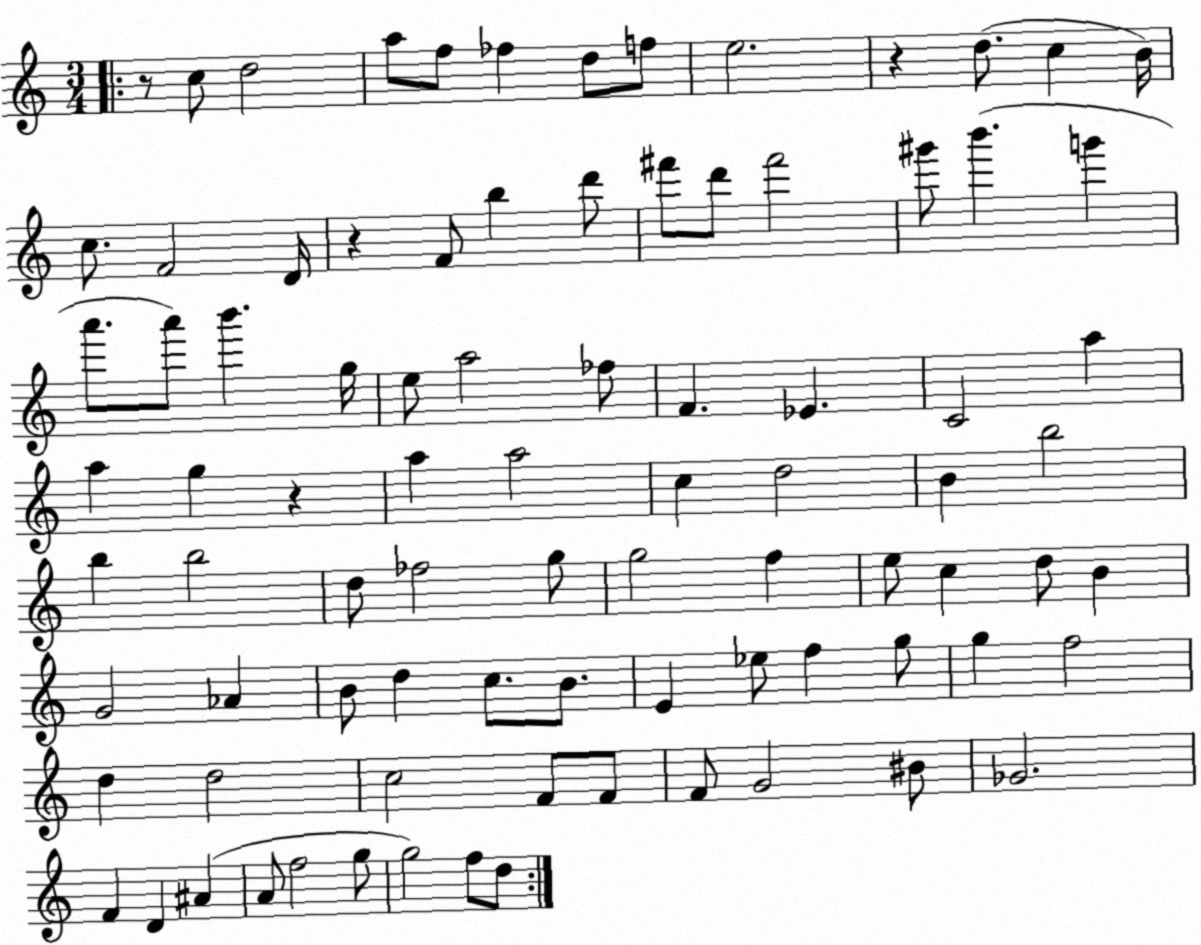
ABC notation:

X:1
T:
M:3/4
L:1/8
K:C
|: z c d4 | a f _f2 d =f | e6 | z2 (d3/2 c2 B/2) |
c3/2 F4 D/2 | z2 F b2 d' | ^f' d' ^f'4 | ^g' (b'3 =g'2 |
a'3/2 a') b'3 g/2 | e a4 _f | F3 _E3 | C4 a2 |
a2 g2 z2 | a2 a4 | c2 d4 | B2 b4 |
b2 b4 | d _f4 g | g4 f2 | e c2 d B2 |
G4 _A2 | B d2 c3/2 B3/2 | E2 _e f2 g | g2 f4 |
d2 d4 | c4 F F | F G4 ^B | _G6 |
F2 D2 (^A2 | A f4 g | g4) f d :|